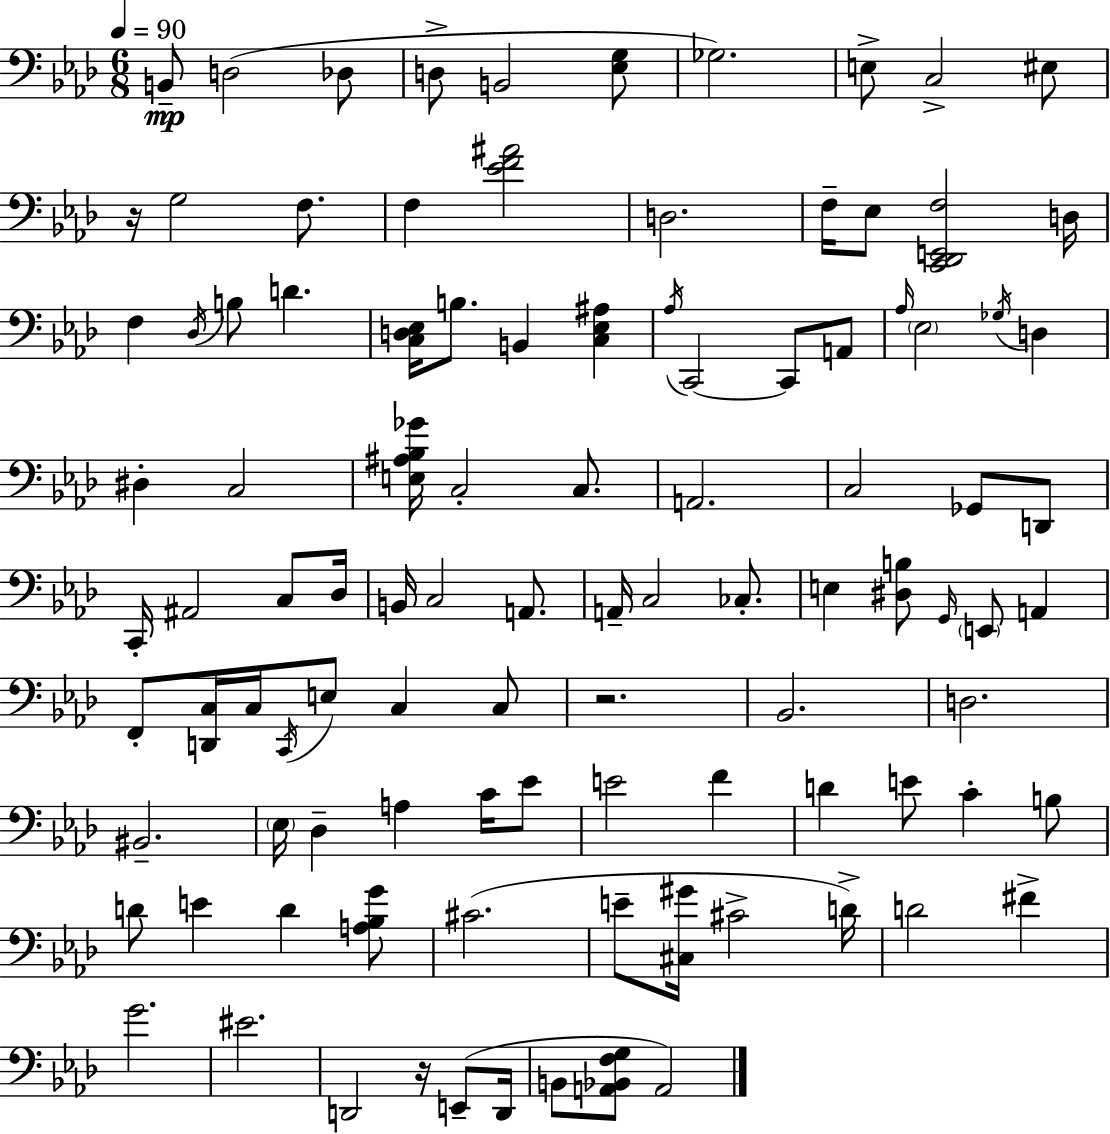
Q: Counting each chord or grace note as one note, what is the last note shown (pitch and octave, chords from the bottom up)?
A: A2